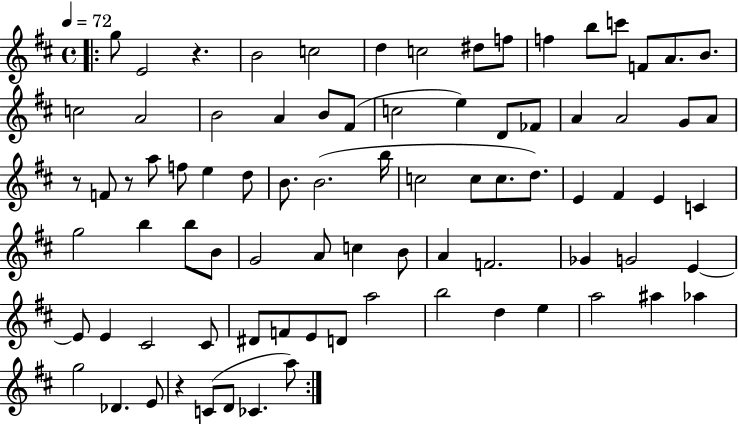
{
  \clef treble
  \time 4/4
  \defaultTimeSignature
  \key d \major
  \tempo 4 = 72
  \repeat volta 2 { \bar ".|:" g''8 e'2 r4. | b'2 c''2 | d''4 c''2 dis''8 f''8 | f''4 b''8 c'''8 f'8 a'8. b'8. | \break c''2 a'2 | b'2 a'4 b'8 fis'8( | c''2 e''4) d'8 fes'8 | a'4 a'2 g'8 a'8 | \break r8 f'8 r8 a''8 f''8 e''4 d''8 | b'8. b'2.( b''16 | c''2 c''8 c''8. d''8.) | e'4 fis'4 e'4 c'4 | \break g''2 b''4 b''8 b'8 | g'2 a'8 c''4 b'8 | a'4 f'2. | ges'4 g'2 e'4~ | \break e'8 e'4 cis'2 cis'8 | dis'8 f'8 e'8 d'8 a''2 | b''2 d''4 e''4 | a''2 ais''4 aes''4 | \break g''2 des'4. e'8 | r4 c'8( d'8 ces'4. a''8) | }
}